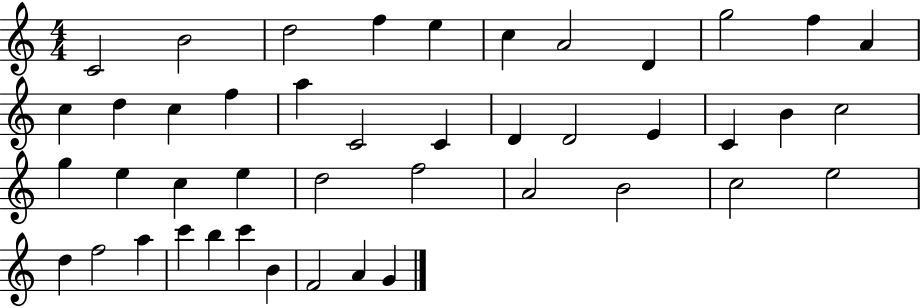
X:1
T:
M:4/4
L:1/8
K:C
C4 B4 | d4 f2 e2 | c2 A4 D2 | g4 f2 A2 |
c2 d2 c2 f2 | a2 C4 C2 | D2 D4 E2 | C2 B2 c4 |
g2 e2 c2 e2 | d4 f4 | A4 B4 | c4 e4 |
d2 f4 a2 | c'2 b2 c'2 B2 | F4 A2 G2 |]